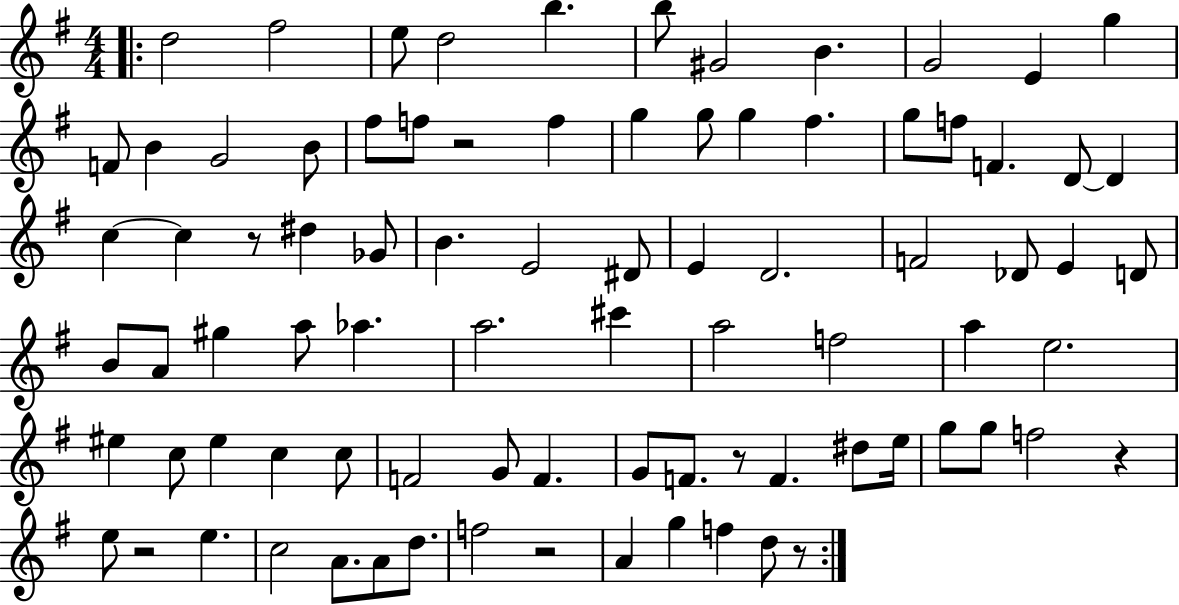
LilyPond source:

{
  \clef treble
  \numericTimeSignature
  \time 4/4
  \key g \major
  \repeat volta 2 { \bar ".|:" d''2 fis''2 | e''8 d''2 b''4. | b''8 gis'2 b'4. | g'2 e'4 g''4 | \break f'8 b'4 g'2 b'8 | fis''8 f''8 r2 f''4 | g''4 g''8 g''4 fis''4. | g''8 f''8 f'4. d'8~ d'4 | \break c''4~ c''4 r8 dis''4 ges'8 | b'4. e'2 dis'8 | e'4 d'2. | f'2 des'8 e'4 d'8 | \break b'8 a'8 gis''4 a''8 aes''4. | a''2. cis'''4 | a''2 f''2 | a''4 e''2. | \break eis''4 c''8 eis''4 c''4 c''8 | f'2 g'8 f'4. | g'8 f'8. r8 f'4. dis''8 e''16 | g''8 g''8 f''2 r4 | \break e''8 r2 e''4. | c''2 a'8. a'8 d''8. | f''2 r2 | a'4 g''4 f''4 d''8 r8 | \break }
}